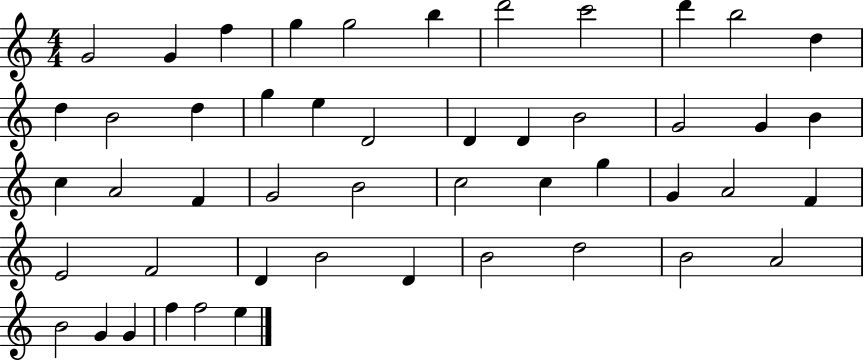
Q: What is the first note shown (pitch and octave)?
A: G4